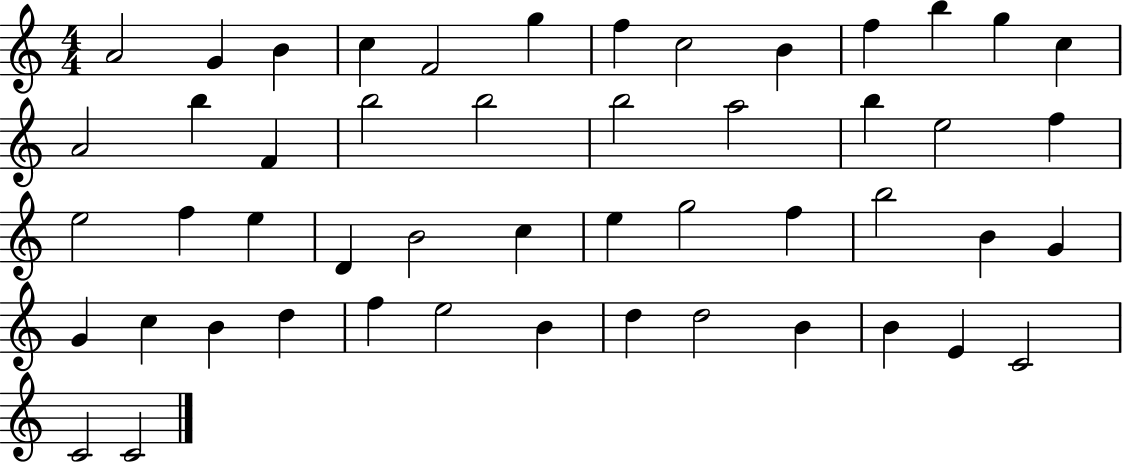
A4/h G4/q B4/q C5/q F4/h G5/q F5/q C5/h B4/q F5/q B5/q G5/q C5/q A4/h B5/q F4/q B5/h B5/h B5/h A5/h B5/q E5/h F5/q E5/h F5/q E5/q D4/q B4/h C5/q E5/q G5/h F5/q B5/h B4/q G4/q G4/q C5/q B4/q D5/q F5/q E5/h B4/q D5/q D5/h B4/q B4/q E4/q C4/h C4/h C4/h